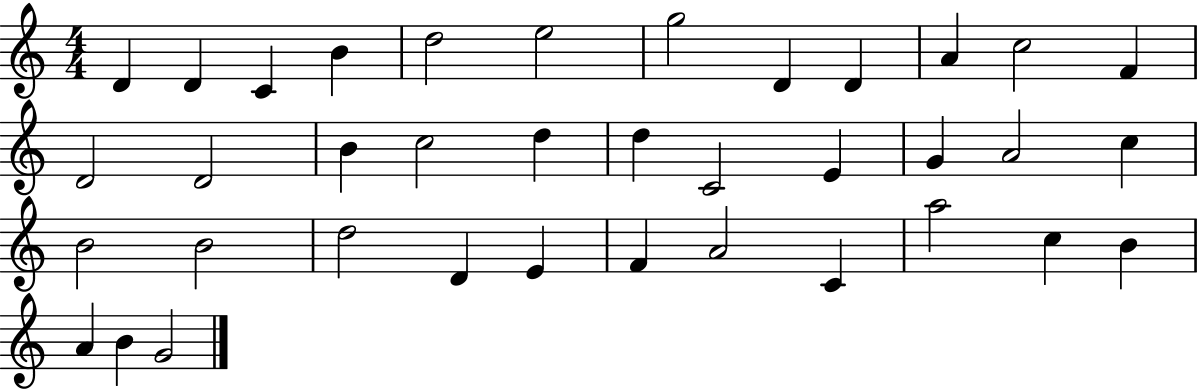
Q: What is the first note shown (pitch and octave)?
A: D4